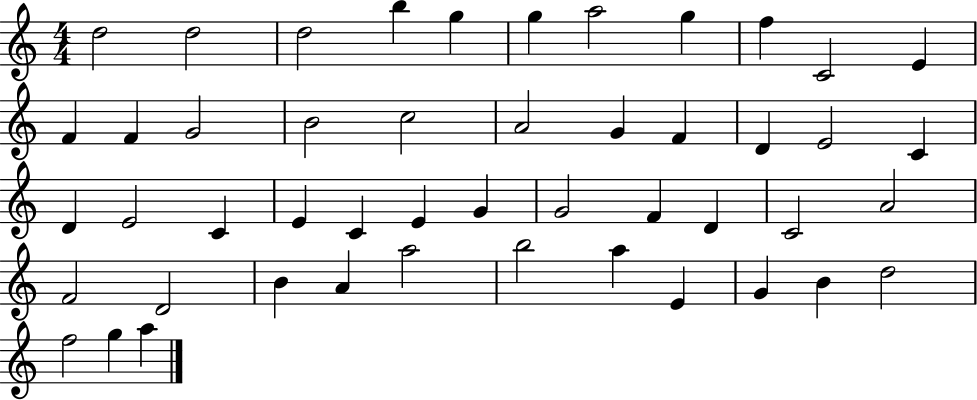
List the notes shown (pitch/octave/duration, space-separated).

D5/h D5/h D5/h B5/q G5/q G5/q A5/h G5/q F5/q C4/h E4/q F4/q F4/q G4/h B4/h C5/h A4/h G4/q F4/q D4/q E4/h C4/q D4/q E4/h C4/q E4/q C4/q E4/q G4/q G4/h F4/q D4/q C4/h A4/h F4/h D4/h B4/q A4/q A5/h B5/h A5/q E4/q G4/q B4/q D5/h F5/h G5/q A5/q